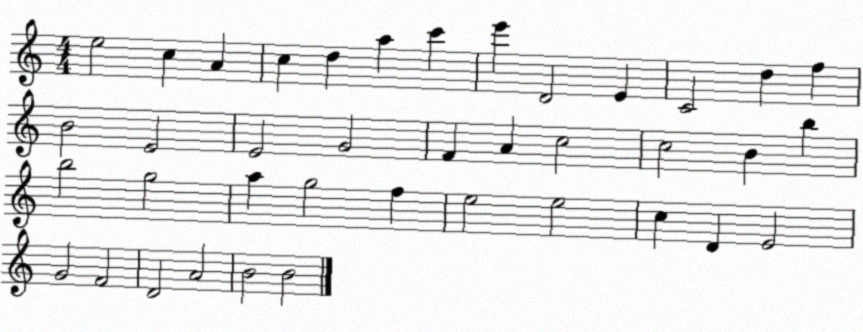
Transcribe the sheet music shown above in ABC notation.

X:1
T:
M:4/4
L:1/8
K:C
e4 c2 A2 | c2 d2 a2 c'2 | e'2 D4 E2 | C4 d2 f2 |
B4 E4 | E4 G4 | F2 A2 c4 | c4 B2 b2 |
b4 g4 | a2 g4 f2 | e4 e4 | c2 D2 E4 |
G4 F4 | D4 A4 | B4 B4 |]